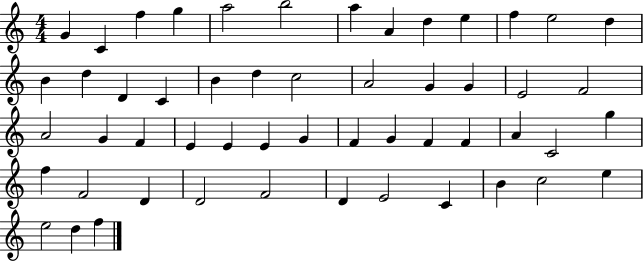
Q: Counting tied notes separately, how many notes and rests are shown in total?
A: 53